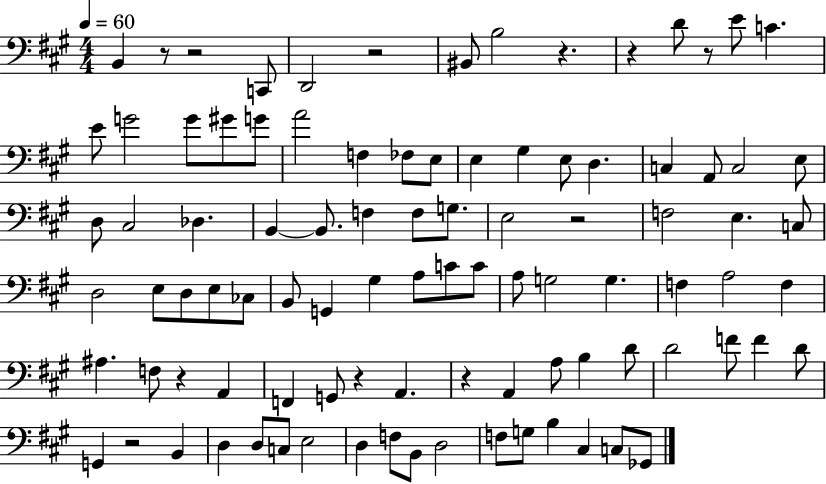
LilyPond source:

{
  \clef bass
  \numericTimeSignature
  \time 4/4
  \key a \major
  \tempo 4 = 60
  b,4 r8 r2 c,8 | d,2 r2 | bis,8 b2 r4. | r4 d'8 r8 e'8 c'4. | \break e'8 g'2 g'8 gis'8 g'8 | a'2 f4 fes8 e8 | e4 gis4 e8 d4. | c4 a,8 c2 e8 | \break d8 cis2 des4. | b,4~ b,8. f4 f8 g8. | e2 r2 | f2 e4. c8 | \break d2 e8 d8 e8 ces8 | b,8 g,4 gis4 a8 c'8 c'8 | a8 g2 g4. | f4 a2 f4 | \break ais4. f8 r4 a,4 | f,4 g,8 r4 a,4. | r4 a,4 a8 b4 d'8 | d'2 f'8 f'4 d'8 | \break g,4 r2 b,4 | d4 d8 c8 e2 | d4 f8 b,8 d2 | f8 g8 b4 cis4 c8 ges,8 | \break \bar "|."
}